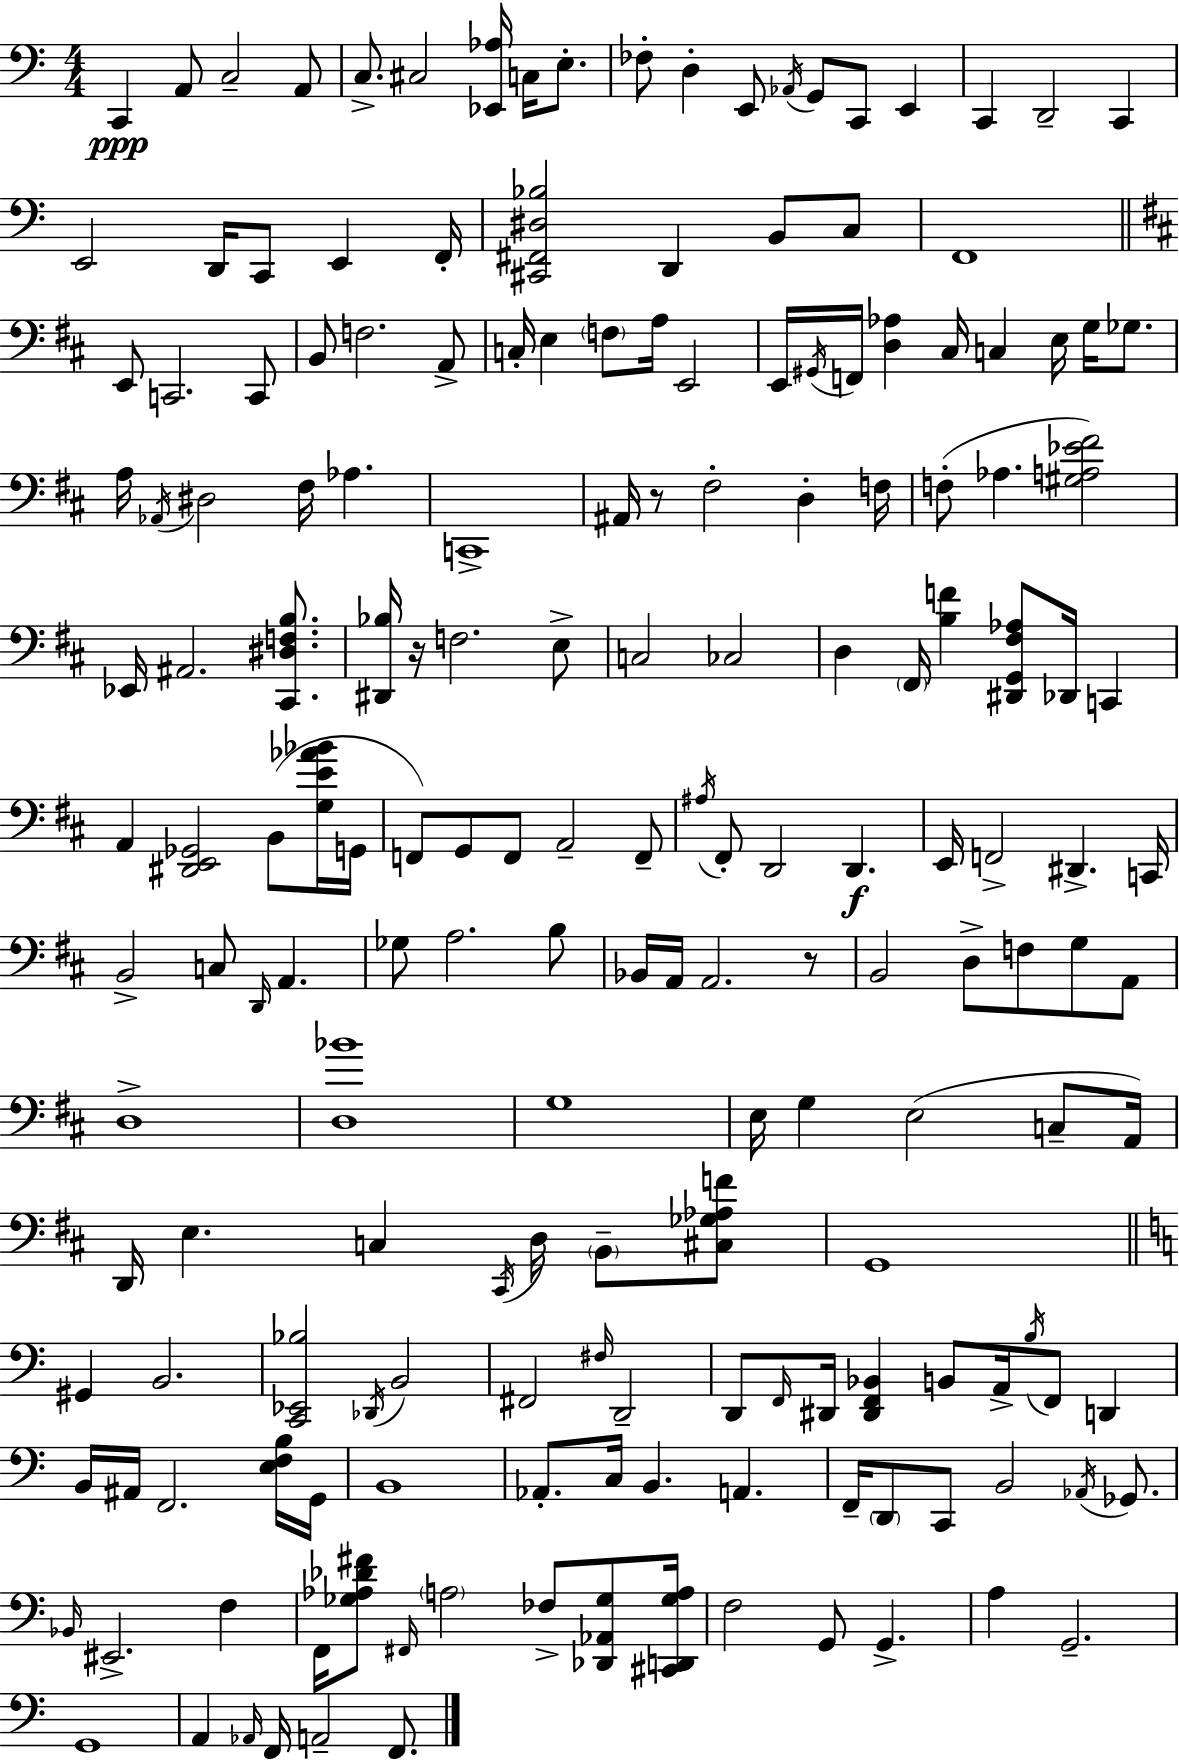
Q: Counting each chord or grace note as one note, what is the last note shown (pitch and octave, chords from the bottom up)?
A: F2